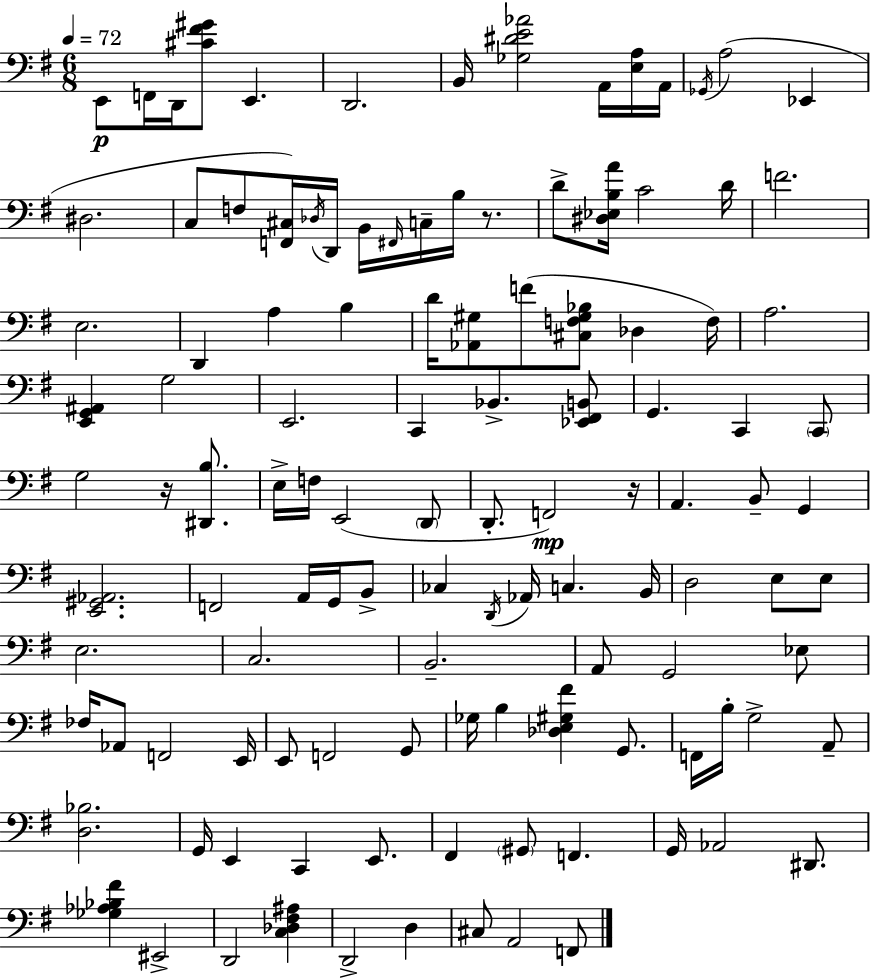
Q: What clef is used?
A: bass